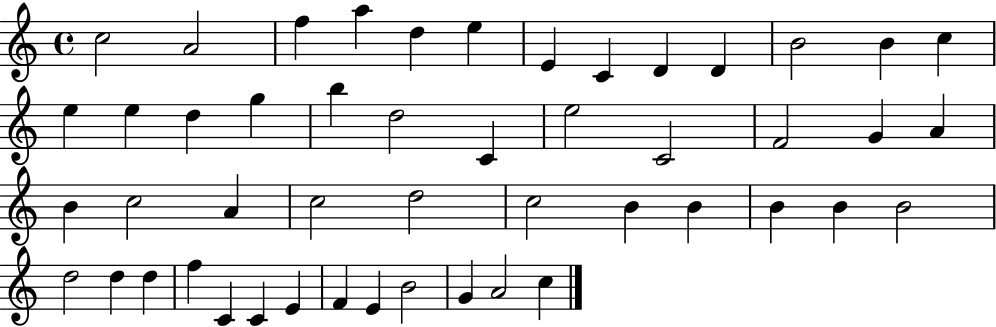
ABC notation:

X:1
T:
M:C
L:1/8
K:C
c4 A4 | f2 a2 d2 e2 | E2 C2 D2 D2 | B4 B2 c2 |
e2 e2 d2 g2 | b2 d4 C2 | e4 C4 | F4 G2 A2 |
B2 c4 A2 | c4 d4 | c4 B2 B2 | B2 B2 B4 |
d4 d2 d2 | f2 C2 C2 E2 | F2 E2 B4 | G2 A4 c2 |]